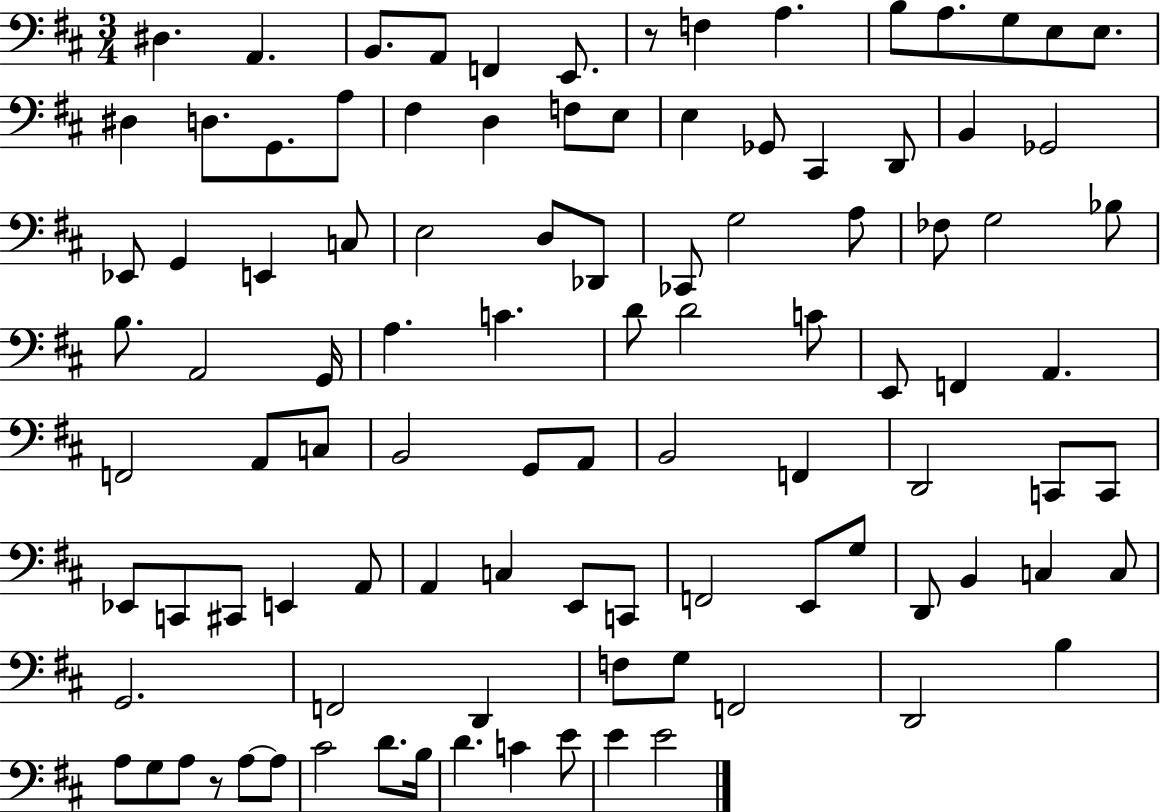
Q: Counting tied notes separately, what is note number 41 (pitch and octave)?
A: B3